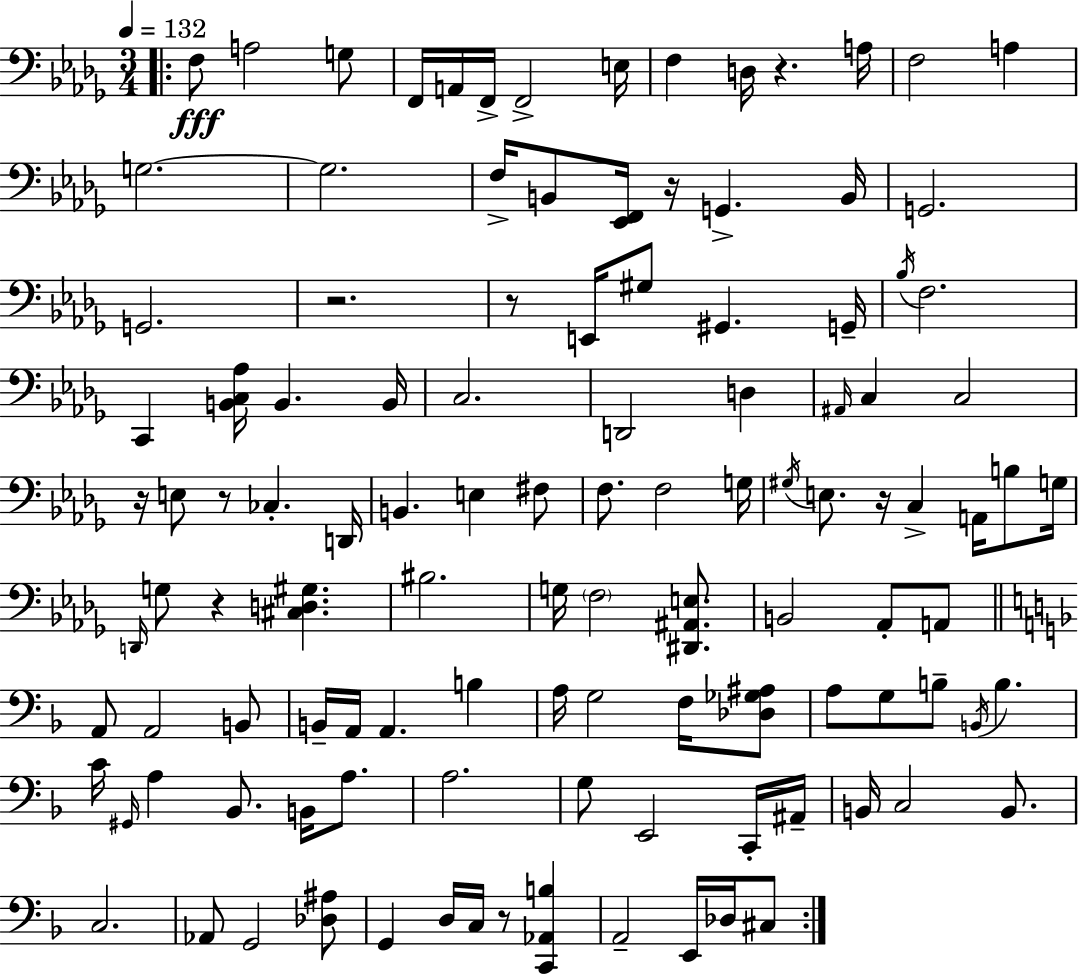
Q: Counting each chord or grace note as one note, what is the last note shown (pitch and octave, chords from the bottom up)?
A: C#3